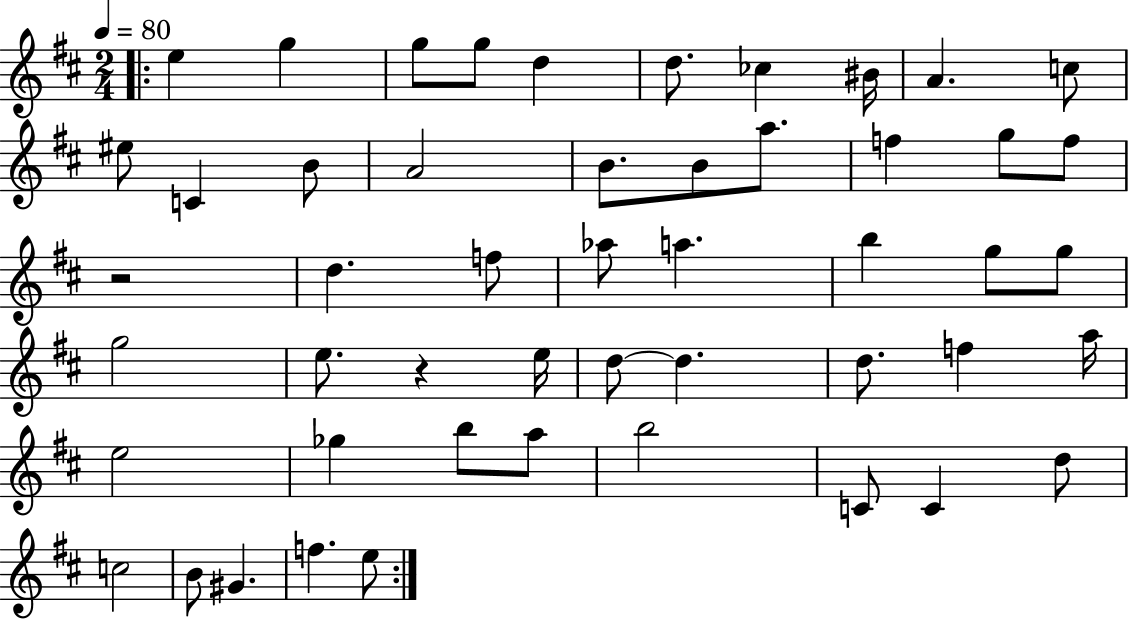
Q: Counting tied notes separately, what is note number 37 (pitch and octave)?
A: Gb5